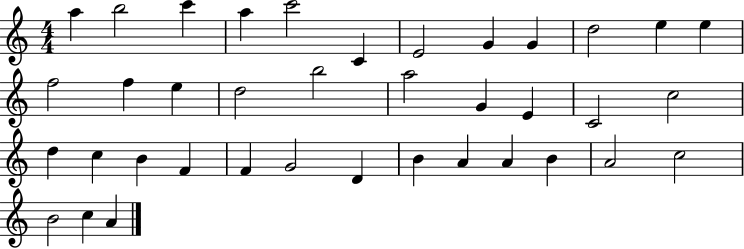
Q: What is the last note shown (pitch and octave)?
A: A4